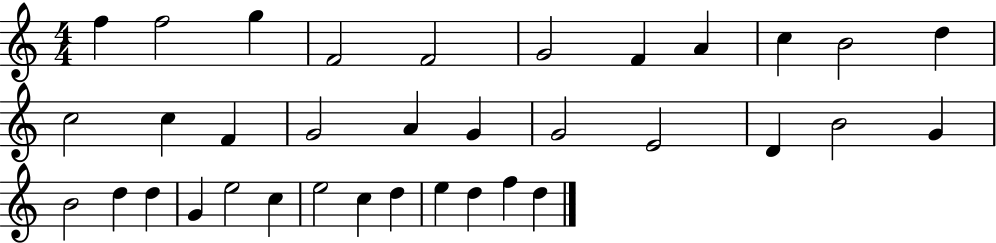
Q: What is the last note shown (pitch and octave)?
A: D5